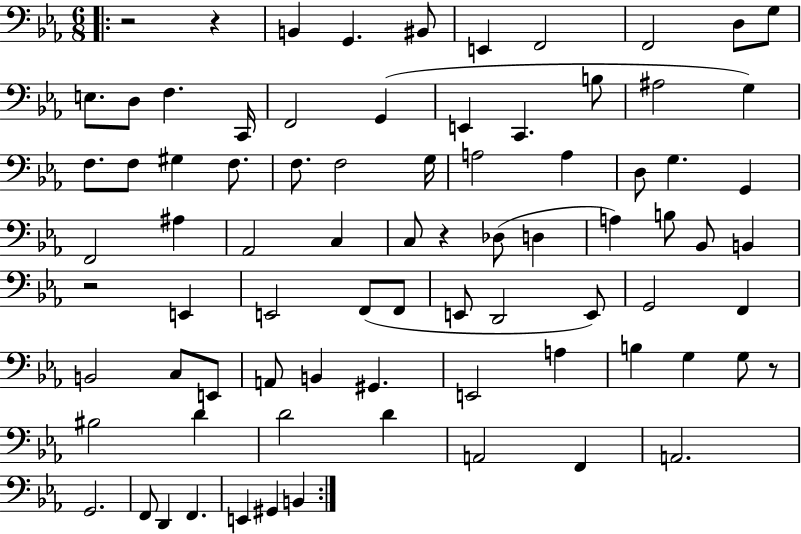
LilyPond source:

{
  \clef bass
  \numericTimeSignature
  \time 6/8
  \key ees \major
  \repeat volta 2 { \bar ".|:" r2 r4 | b,4 g,4. bis,8 | e,4 f,2 | f,2 d8 g8 | \break e8. d8 f4. c,16 | f,2 g,4( | e,4 c,4. b8 | ais2 g4) | \break f8. f8 gis4 f8. | f8. f2 g16 | a2 a4 | d8 g4. g,4 | \break f,2 ais4 | aes,2 c4 | c8 r4 des8( d4 | a4) b8 bes,8 b,4 | \break r2 e,4 | e,2 f,8( f,8 | e,8 d,2 e,8) | g,2 f,4 | \break b,2 c8 e,8 | a,8 b,4 gis,4. | e,2 a4 | b4 g4 g8 r8 | \break bis2 d'4 | d'2 d'4 | a,2 f,4 | a,2. | \break g,2. | f,8 d,4 f,4. | e,4 gis,4 b,4 | }
}